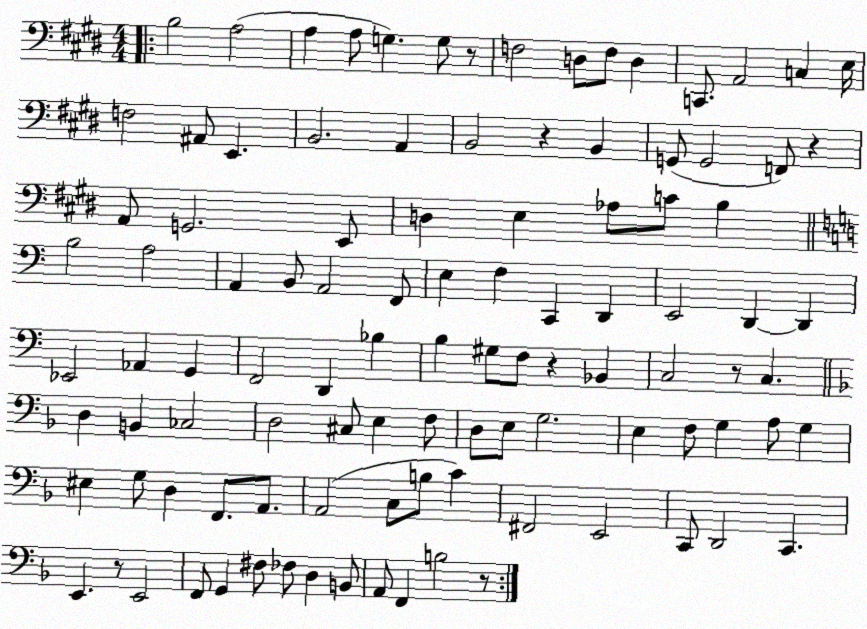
X:1
T:
M:4/4
L:1/8
K:E clef=bass
|: B,4 (A,4 | A,2 A, =G,3) =G, z | =F,4 =D, =F, =D,2 | =C,,3/2 A,,4 =C,2 E,/2 |
=F,4 ^A,, E,,3 | B,,6 A,,2 | B,,4 z2 B,,2 | (=G,, =G,,4 =F,,) z2 |
A,, =G,,6 E,, | =D,2 E,2 _A, =C B,2 ||
K:C clef=bass
B,4 A,4 | A,,2 B,, A,,4 F,, | E,2 F,2 C,,2 D,,2 | E,,4 D,,2- D,,2 |
_E,,4 _A,,2 G,,2 | F,,4 D,,2 _B,2 | B,2 ^G, F, z2 _B,,2 | C,4 z C,3 ||
K:F clef=bass
D,2 =B,,2 _C,4 | D,4 ^C, E,2 F, | D, E, G,6 | E,2 F, G,2 A, G,2 |
^E,2 G, D,2 F,,3/2 A,,3/2 | (A,,4 C, =B, C2) | ^F,,4 E,,4 | C,, D,,4 C,,3 |
E,,3 z E,,4 | F,, G,,2 ^F, _F, D,2 =B,, | A,, F,,2 =B,4 z :|